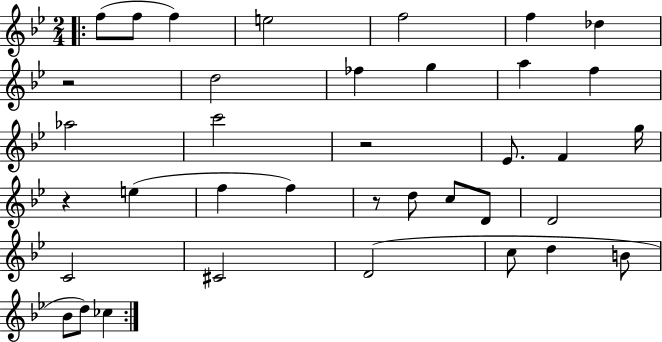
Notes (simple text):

F5/e F5/e F5/q E5/h F5/h F5/q Db5/q R/h D5/h Fb5/q G5/q A5/q F5/q Ab5/h C6/h R/h Eb4/e. F4/q G5/s R/q E5/q F5/q F5/q R/e D5/e C5/e D4/e D4/h C4/h C#4/h D4/h C5/e D5/q B4/e Bb4/e D5/e Cb5/q